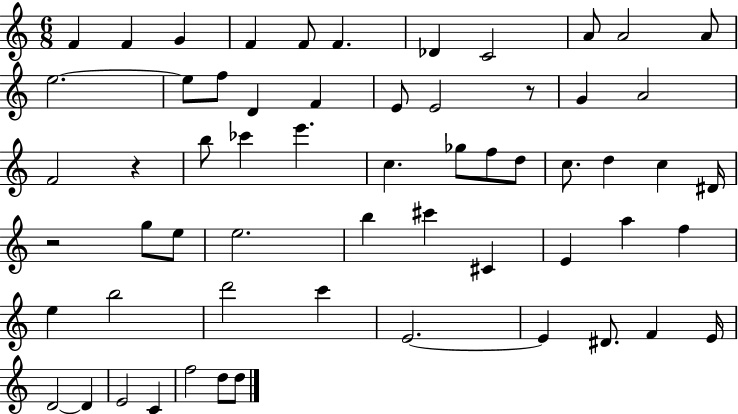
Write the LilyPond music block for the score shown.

{
  \clef treble
  \numericTimeSignature
  \time 6/8
  \key c \major
  f'4 f'4 g'4 | f'4 f'8 f'4. | des'4 c'2 | a'8 a'2 a'8 | \break e''2.~ | e''8 f''8 d'4 f'4 | e'8 e'2 r8 | g'4 a'2 | \break f'2 r4 | b''8 ces'''4 e'''4. | c''4. ges''8 f''8 d''8 | c''8. d''4 c''4 dis'16 | \break r2 g''8 e''8 | e''2. | b''4 cis'''4 cis'4 | e'4 a''4 f''4 | \break e''4 b''2 | d'''2 c'''4 | e'2.~ | e'4 dis'8. f'4 e'16 | \break d'2~ d'4 | e'2 c'4 | f''2 d''8 d''8 | \bar "|."
}